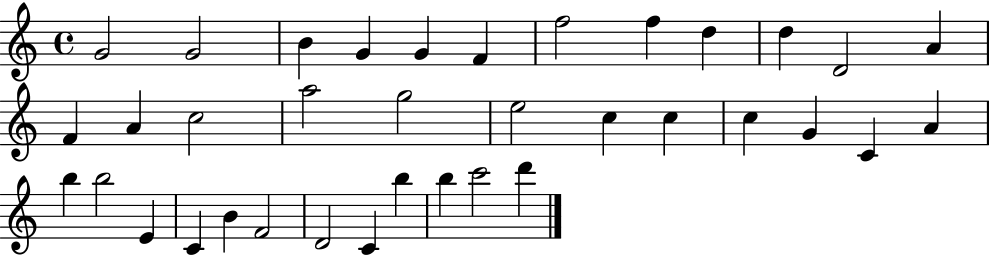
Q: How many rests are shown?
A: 0